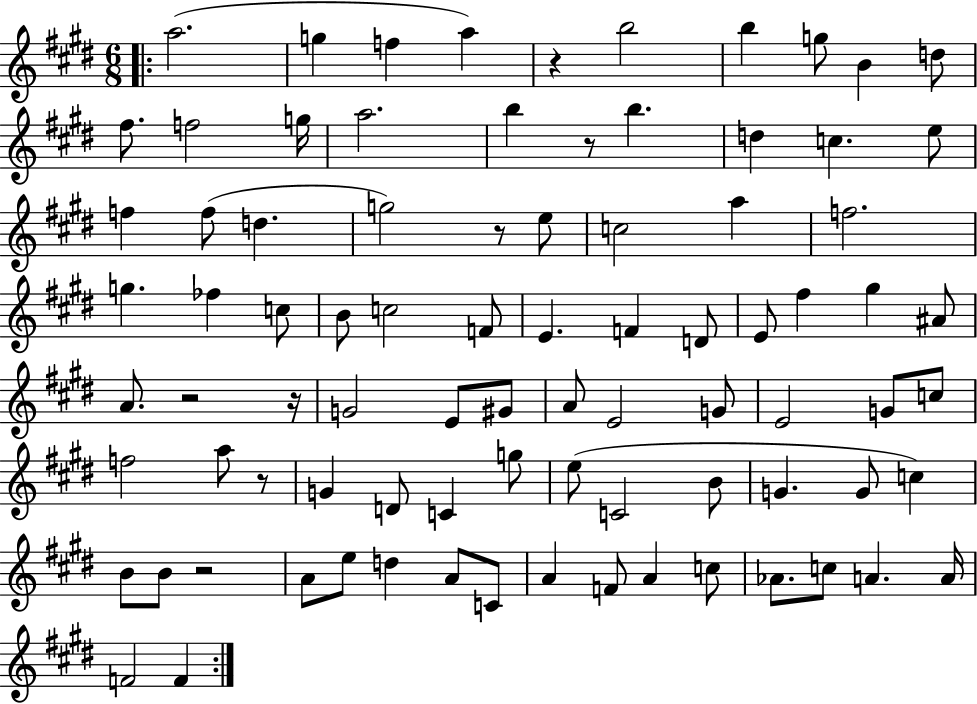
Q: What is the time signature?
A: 6/8